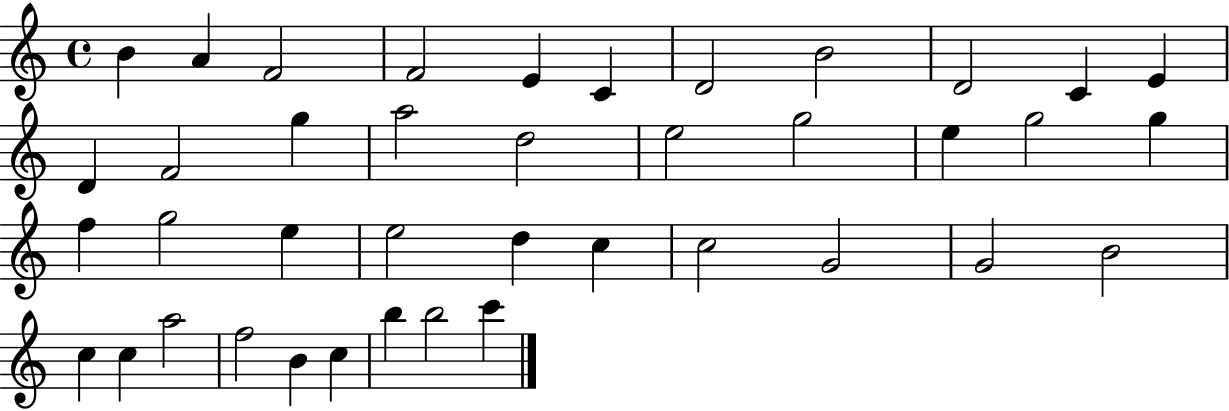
X:1
T:
M:C
L:1/8
K:C
B2 A2 F4 | F4 E2 C2 | D4 B4 | D4 C2 E2 |
D2 F4 g2 | a4 d4 | e4 g4 | e2 g4 g2 |
f2 g4 e2 | e4 d2 c2 | c4 G4 | G4 B4 |
c2 c2 a4 | f4 B2 c2 | b2 b4 c'2 |]